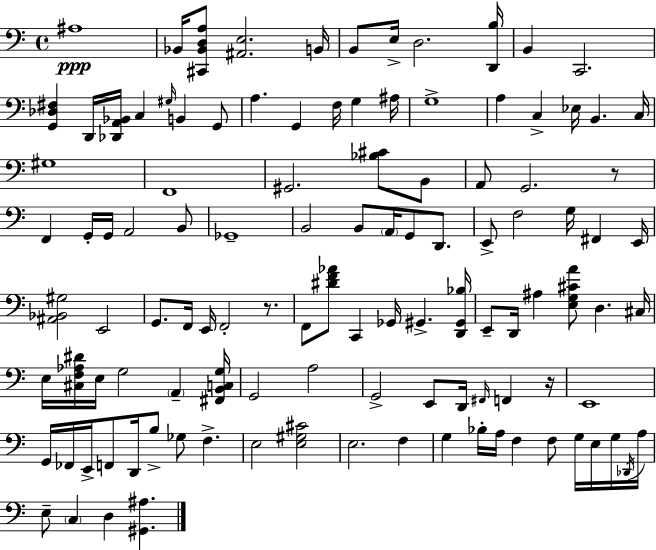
{
  \clef bass
  \time 4/4
  \defaultTimeSignature
  \key c \major
  ais1\ppp | bes,16 <cis, bes, d a>8 <ais, e>2. b,16 | b,8 e16-> d2. <d, b>16 | b,4 c,2. | \break <g, des fis>4 d,16 <des, a, bes,>16 c4 \grace { gis16 } b,4 g,8 | a4. g,4 f16 g4 ais16 | g1-> | a4 c4-> ees16 b,4. c16 | \break gis1 | f,1 | gis,2. <bes cis'>8 b,8 | a,8 g,2. r8 | \break f,4 g,16-. g,16 a,2 b,8 | ges,1-- | b,2 b,8 \parenthesize a,16 g,8 d,8. | e,8-> f2 g16 fis,4 e,16 | \break <ais, bes, gis>2 e,2 | g,8. f,16 e,16 f,2-. r8. | f,8 <dis' f' aes'>8 c,4 ges,16 gis,4.-> <d, gis, bes>16 | e,8-- d,16 ais4 <e g cis' a'>8 d4. cis16 | \break e16 <cis f aes dis'>16 e16 g2 \parenthesize a,4-- <fis, b, c g>16 | g,2 a2 | g,2-> e,8 d,16 \grace { fis,16 } f,4 r16 | e,1 | \break g,16 fes,16 e,16-> f,8 d,16 b8-> ges8 f4.-> | e2 <e gis cis'>2 | e2. f4 | g4 bes16-. a16 f4 f8 g16 e16 g16 \acciaccatura { des,16 } a16 | \break e8-- \parenthesize c4 d4 <gis, ais>4. | \bar "|."
}